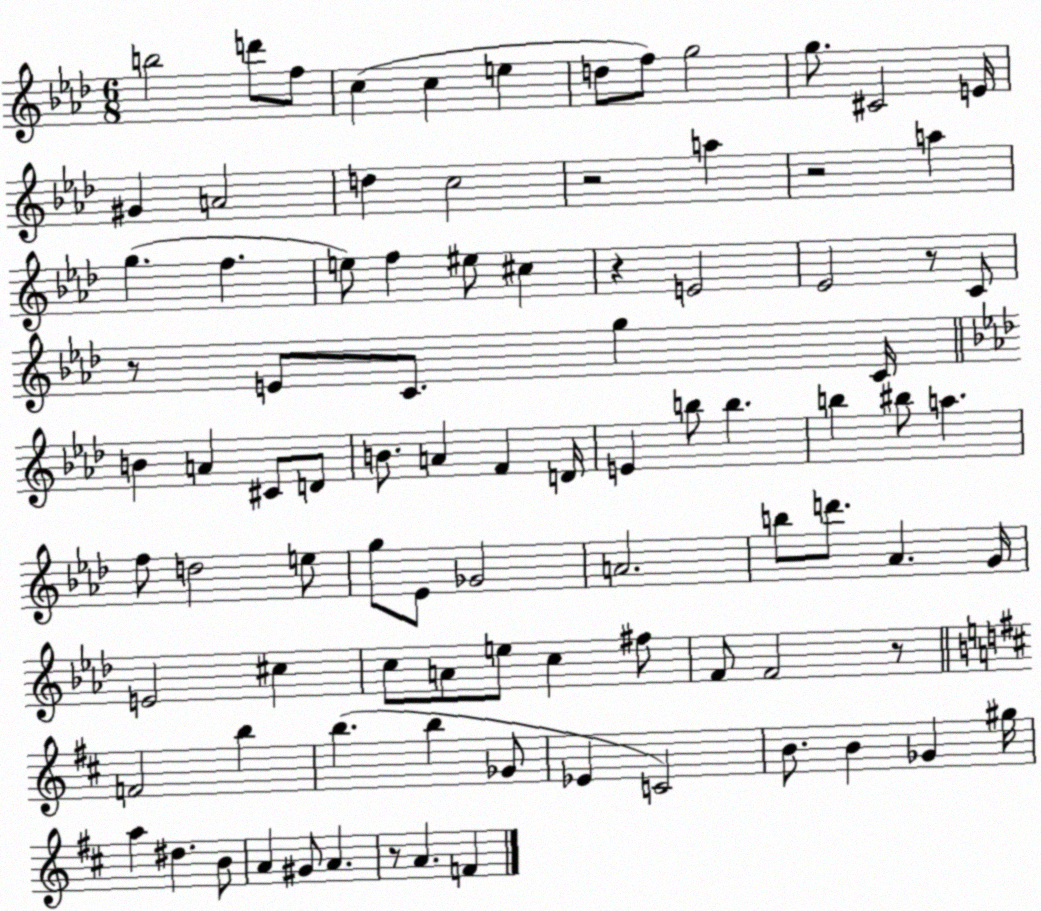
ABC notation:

X:1
T:
M:6/8
L:1/8
K:Ab
=b4 =d' f | (c2 c2 =e2 | =d f) g4 | g3/2 ^C4 =E/2 |
^G2 =A4 | =d2 c4 | z4 =a2 | z4 =a2 |
(g3 f3 | =e) f2 ^e ^c2 | z2 =E4 | E4 z C |
z =E C3/2 g2 C/2 ||
K:Ab
=B2 =A2 ^C =D | =B3/2 =A2 F2 =D/2 | =E2 =b =b3 | =b2 ^b =a3 |
f =d4 =e | g E _G4 | =A6 | =b =d'3/2 A3 G/2 |
=E4 ^c2 | c =A =e c2 ^f | F F4 z ||
K:D
=F4 b2 | (b3 b2 _G | _E2 =C4) | B3/2 B2 _G2 ^g/2 |
a2 ^d3 B | A2 ^G A3 | z A3 =F2 |]